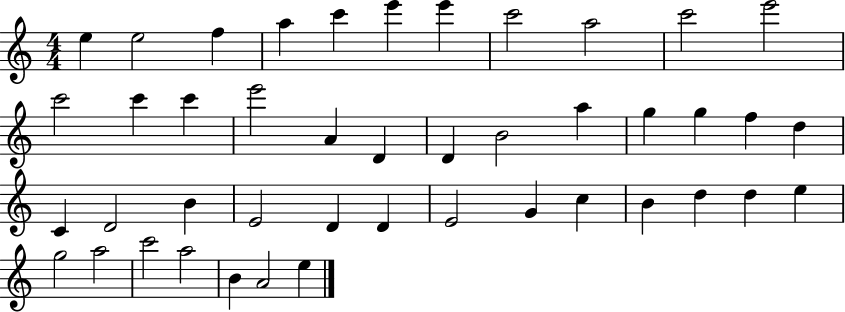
{
  \clef treble
  \numericTimeSignature
  \time 4/4
  \key c \major
  e''4 e''2 f''4 | a''4 c'''4 e'''4 e'''4 | c'''2 a''2 | c'''2 e'''2 | \break c'''2 c'''4 c'''4 | e'''2 a'4 d'4 | d'4 b'2 a''4 | g''4 g''4 f''4 d''4 | \break c'4 d'2 b'4 | e'2 d'4 d'4 | e'2 g'4 c''4 | b'4 d''4 d''4 e''4 | \break g''2 a''2 | c'''2 a''2 | b'4 a'2 e''4 | \bar "|."
}